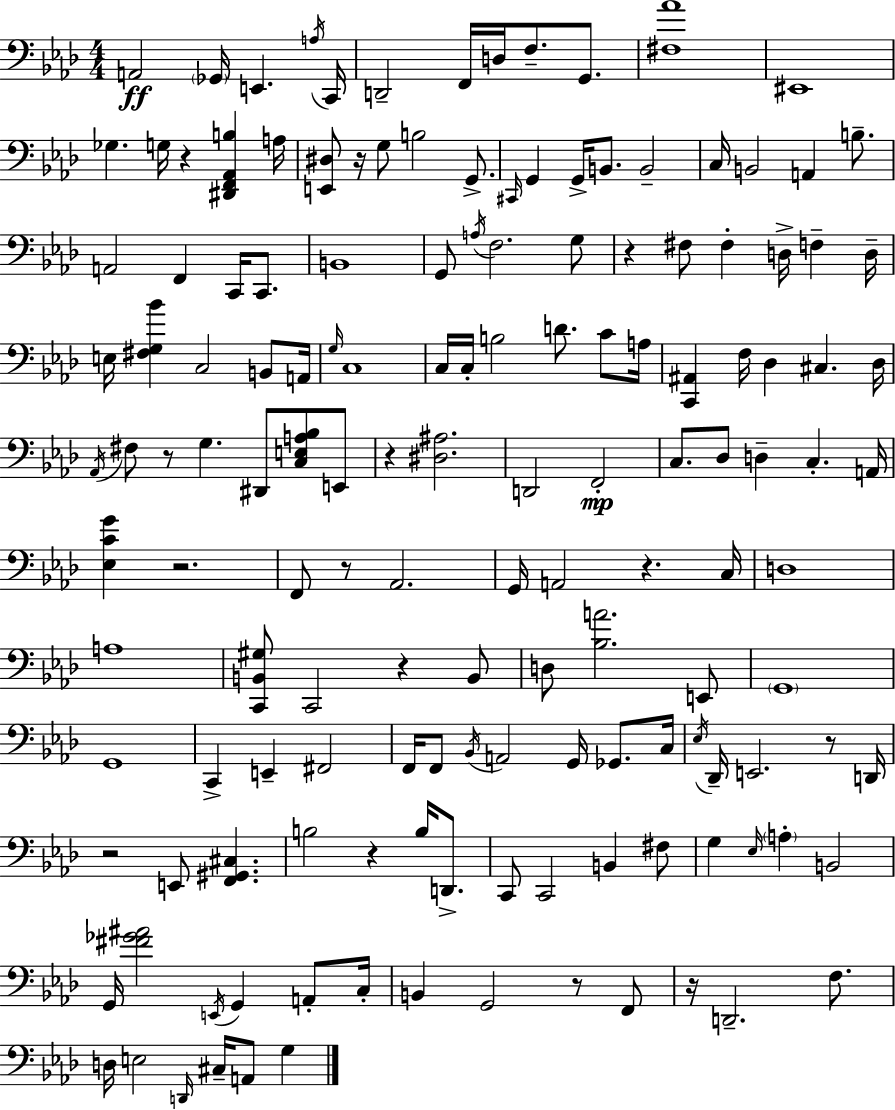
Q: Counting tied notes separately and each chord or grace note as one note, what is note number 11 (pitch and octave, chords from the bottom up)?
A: [F#3,Ab4]